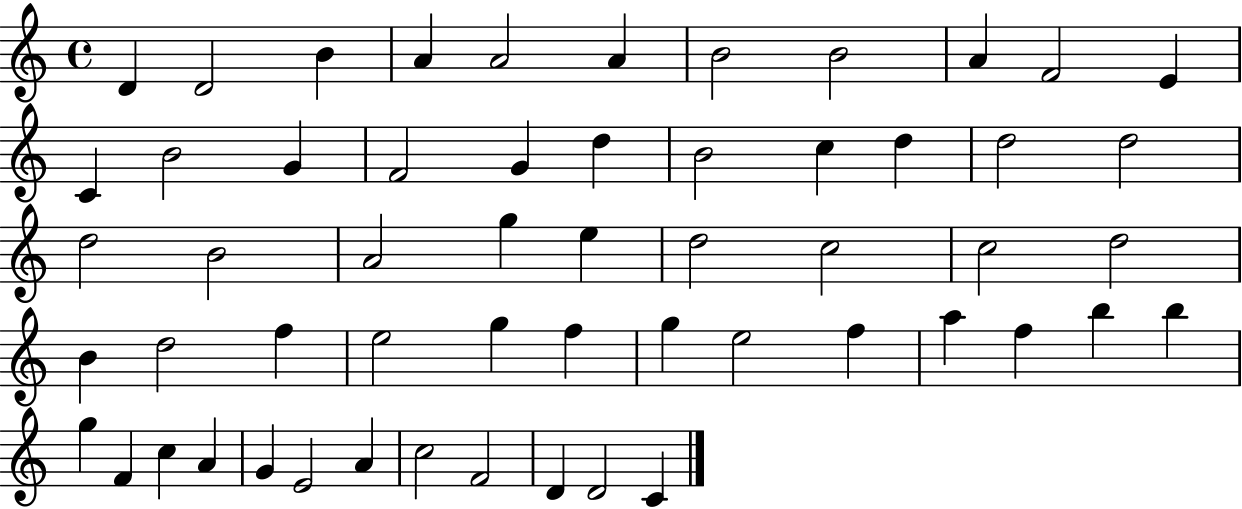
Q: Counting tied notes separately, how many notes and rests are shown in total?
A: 56